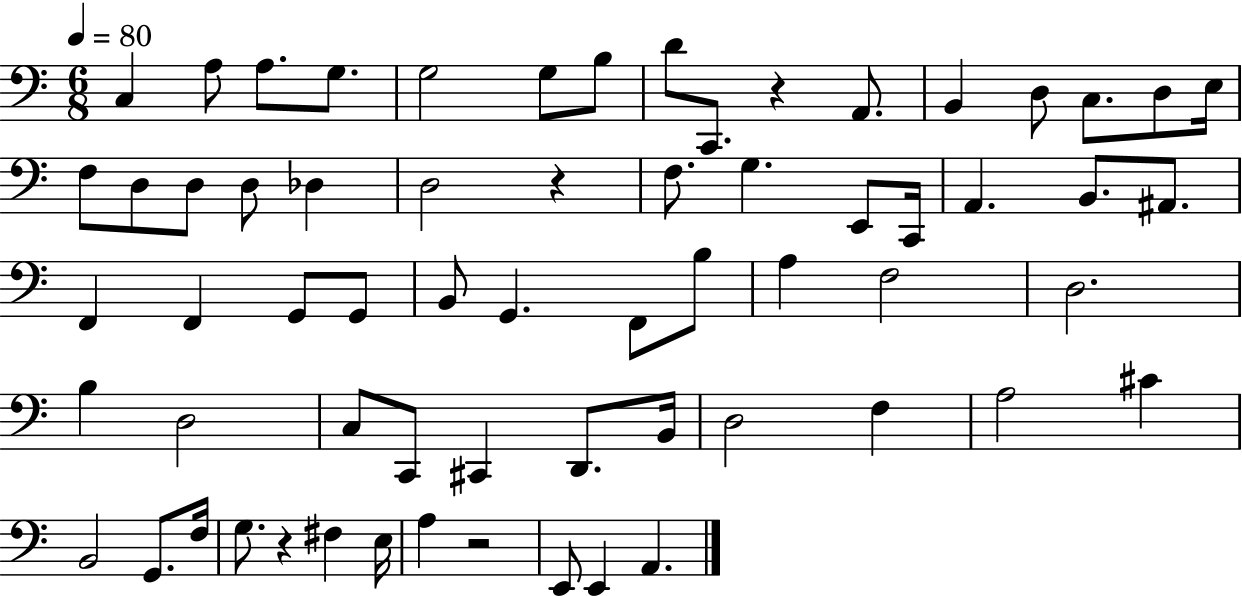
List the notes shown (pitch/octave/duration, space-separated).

C3/q A3/e A3/e. G3/e. G3/h G3/e B3/e D4/e C2/e. R/q A2/e. B2/q D3/e C3/e. D3/e E3/s F3/e D3/e D3/e D3/e Db3/q D3/h R/q F3/e. G3/q. E2/e C2/s A2/q. B2/e. A#2/e. F2/q F2/q G2/e G2/e B2/e G2/q. F2/e B3/e A3/q F3/h D3/h. B3/q D3/h C3/e C2/e C#2/q D2/e. B2/s D3/h F3/q A3/h C#4/q B2/h G2/e. F3/s G3/e. R/q F#3/q E3/s A3/q R/h E2/e E2/q A2/q.